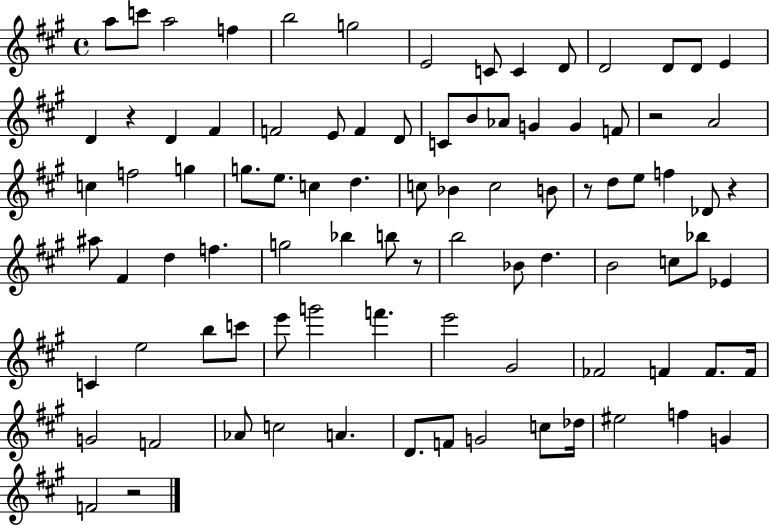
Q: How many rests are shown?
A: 6